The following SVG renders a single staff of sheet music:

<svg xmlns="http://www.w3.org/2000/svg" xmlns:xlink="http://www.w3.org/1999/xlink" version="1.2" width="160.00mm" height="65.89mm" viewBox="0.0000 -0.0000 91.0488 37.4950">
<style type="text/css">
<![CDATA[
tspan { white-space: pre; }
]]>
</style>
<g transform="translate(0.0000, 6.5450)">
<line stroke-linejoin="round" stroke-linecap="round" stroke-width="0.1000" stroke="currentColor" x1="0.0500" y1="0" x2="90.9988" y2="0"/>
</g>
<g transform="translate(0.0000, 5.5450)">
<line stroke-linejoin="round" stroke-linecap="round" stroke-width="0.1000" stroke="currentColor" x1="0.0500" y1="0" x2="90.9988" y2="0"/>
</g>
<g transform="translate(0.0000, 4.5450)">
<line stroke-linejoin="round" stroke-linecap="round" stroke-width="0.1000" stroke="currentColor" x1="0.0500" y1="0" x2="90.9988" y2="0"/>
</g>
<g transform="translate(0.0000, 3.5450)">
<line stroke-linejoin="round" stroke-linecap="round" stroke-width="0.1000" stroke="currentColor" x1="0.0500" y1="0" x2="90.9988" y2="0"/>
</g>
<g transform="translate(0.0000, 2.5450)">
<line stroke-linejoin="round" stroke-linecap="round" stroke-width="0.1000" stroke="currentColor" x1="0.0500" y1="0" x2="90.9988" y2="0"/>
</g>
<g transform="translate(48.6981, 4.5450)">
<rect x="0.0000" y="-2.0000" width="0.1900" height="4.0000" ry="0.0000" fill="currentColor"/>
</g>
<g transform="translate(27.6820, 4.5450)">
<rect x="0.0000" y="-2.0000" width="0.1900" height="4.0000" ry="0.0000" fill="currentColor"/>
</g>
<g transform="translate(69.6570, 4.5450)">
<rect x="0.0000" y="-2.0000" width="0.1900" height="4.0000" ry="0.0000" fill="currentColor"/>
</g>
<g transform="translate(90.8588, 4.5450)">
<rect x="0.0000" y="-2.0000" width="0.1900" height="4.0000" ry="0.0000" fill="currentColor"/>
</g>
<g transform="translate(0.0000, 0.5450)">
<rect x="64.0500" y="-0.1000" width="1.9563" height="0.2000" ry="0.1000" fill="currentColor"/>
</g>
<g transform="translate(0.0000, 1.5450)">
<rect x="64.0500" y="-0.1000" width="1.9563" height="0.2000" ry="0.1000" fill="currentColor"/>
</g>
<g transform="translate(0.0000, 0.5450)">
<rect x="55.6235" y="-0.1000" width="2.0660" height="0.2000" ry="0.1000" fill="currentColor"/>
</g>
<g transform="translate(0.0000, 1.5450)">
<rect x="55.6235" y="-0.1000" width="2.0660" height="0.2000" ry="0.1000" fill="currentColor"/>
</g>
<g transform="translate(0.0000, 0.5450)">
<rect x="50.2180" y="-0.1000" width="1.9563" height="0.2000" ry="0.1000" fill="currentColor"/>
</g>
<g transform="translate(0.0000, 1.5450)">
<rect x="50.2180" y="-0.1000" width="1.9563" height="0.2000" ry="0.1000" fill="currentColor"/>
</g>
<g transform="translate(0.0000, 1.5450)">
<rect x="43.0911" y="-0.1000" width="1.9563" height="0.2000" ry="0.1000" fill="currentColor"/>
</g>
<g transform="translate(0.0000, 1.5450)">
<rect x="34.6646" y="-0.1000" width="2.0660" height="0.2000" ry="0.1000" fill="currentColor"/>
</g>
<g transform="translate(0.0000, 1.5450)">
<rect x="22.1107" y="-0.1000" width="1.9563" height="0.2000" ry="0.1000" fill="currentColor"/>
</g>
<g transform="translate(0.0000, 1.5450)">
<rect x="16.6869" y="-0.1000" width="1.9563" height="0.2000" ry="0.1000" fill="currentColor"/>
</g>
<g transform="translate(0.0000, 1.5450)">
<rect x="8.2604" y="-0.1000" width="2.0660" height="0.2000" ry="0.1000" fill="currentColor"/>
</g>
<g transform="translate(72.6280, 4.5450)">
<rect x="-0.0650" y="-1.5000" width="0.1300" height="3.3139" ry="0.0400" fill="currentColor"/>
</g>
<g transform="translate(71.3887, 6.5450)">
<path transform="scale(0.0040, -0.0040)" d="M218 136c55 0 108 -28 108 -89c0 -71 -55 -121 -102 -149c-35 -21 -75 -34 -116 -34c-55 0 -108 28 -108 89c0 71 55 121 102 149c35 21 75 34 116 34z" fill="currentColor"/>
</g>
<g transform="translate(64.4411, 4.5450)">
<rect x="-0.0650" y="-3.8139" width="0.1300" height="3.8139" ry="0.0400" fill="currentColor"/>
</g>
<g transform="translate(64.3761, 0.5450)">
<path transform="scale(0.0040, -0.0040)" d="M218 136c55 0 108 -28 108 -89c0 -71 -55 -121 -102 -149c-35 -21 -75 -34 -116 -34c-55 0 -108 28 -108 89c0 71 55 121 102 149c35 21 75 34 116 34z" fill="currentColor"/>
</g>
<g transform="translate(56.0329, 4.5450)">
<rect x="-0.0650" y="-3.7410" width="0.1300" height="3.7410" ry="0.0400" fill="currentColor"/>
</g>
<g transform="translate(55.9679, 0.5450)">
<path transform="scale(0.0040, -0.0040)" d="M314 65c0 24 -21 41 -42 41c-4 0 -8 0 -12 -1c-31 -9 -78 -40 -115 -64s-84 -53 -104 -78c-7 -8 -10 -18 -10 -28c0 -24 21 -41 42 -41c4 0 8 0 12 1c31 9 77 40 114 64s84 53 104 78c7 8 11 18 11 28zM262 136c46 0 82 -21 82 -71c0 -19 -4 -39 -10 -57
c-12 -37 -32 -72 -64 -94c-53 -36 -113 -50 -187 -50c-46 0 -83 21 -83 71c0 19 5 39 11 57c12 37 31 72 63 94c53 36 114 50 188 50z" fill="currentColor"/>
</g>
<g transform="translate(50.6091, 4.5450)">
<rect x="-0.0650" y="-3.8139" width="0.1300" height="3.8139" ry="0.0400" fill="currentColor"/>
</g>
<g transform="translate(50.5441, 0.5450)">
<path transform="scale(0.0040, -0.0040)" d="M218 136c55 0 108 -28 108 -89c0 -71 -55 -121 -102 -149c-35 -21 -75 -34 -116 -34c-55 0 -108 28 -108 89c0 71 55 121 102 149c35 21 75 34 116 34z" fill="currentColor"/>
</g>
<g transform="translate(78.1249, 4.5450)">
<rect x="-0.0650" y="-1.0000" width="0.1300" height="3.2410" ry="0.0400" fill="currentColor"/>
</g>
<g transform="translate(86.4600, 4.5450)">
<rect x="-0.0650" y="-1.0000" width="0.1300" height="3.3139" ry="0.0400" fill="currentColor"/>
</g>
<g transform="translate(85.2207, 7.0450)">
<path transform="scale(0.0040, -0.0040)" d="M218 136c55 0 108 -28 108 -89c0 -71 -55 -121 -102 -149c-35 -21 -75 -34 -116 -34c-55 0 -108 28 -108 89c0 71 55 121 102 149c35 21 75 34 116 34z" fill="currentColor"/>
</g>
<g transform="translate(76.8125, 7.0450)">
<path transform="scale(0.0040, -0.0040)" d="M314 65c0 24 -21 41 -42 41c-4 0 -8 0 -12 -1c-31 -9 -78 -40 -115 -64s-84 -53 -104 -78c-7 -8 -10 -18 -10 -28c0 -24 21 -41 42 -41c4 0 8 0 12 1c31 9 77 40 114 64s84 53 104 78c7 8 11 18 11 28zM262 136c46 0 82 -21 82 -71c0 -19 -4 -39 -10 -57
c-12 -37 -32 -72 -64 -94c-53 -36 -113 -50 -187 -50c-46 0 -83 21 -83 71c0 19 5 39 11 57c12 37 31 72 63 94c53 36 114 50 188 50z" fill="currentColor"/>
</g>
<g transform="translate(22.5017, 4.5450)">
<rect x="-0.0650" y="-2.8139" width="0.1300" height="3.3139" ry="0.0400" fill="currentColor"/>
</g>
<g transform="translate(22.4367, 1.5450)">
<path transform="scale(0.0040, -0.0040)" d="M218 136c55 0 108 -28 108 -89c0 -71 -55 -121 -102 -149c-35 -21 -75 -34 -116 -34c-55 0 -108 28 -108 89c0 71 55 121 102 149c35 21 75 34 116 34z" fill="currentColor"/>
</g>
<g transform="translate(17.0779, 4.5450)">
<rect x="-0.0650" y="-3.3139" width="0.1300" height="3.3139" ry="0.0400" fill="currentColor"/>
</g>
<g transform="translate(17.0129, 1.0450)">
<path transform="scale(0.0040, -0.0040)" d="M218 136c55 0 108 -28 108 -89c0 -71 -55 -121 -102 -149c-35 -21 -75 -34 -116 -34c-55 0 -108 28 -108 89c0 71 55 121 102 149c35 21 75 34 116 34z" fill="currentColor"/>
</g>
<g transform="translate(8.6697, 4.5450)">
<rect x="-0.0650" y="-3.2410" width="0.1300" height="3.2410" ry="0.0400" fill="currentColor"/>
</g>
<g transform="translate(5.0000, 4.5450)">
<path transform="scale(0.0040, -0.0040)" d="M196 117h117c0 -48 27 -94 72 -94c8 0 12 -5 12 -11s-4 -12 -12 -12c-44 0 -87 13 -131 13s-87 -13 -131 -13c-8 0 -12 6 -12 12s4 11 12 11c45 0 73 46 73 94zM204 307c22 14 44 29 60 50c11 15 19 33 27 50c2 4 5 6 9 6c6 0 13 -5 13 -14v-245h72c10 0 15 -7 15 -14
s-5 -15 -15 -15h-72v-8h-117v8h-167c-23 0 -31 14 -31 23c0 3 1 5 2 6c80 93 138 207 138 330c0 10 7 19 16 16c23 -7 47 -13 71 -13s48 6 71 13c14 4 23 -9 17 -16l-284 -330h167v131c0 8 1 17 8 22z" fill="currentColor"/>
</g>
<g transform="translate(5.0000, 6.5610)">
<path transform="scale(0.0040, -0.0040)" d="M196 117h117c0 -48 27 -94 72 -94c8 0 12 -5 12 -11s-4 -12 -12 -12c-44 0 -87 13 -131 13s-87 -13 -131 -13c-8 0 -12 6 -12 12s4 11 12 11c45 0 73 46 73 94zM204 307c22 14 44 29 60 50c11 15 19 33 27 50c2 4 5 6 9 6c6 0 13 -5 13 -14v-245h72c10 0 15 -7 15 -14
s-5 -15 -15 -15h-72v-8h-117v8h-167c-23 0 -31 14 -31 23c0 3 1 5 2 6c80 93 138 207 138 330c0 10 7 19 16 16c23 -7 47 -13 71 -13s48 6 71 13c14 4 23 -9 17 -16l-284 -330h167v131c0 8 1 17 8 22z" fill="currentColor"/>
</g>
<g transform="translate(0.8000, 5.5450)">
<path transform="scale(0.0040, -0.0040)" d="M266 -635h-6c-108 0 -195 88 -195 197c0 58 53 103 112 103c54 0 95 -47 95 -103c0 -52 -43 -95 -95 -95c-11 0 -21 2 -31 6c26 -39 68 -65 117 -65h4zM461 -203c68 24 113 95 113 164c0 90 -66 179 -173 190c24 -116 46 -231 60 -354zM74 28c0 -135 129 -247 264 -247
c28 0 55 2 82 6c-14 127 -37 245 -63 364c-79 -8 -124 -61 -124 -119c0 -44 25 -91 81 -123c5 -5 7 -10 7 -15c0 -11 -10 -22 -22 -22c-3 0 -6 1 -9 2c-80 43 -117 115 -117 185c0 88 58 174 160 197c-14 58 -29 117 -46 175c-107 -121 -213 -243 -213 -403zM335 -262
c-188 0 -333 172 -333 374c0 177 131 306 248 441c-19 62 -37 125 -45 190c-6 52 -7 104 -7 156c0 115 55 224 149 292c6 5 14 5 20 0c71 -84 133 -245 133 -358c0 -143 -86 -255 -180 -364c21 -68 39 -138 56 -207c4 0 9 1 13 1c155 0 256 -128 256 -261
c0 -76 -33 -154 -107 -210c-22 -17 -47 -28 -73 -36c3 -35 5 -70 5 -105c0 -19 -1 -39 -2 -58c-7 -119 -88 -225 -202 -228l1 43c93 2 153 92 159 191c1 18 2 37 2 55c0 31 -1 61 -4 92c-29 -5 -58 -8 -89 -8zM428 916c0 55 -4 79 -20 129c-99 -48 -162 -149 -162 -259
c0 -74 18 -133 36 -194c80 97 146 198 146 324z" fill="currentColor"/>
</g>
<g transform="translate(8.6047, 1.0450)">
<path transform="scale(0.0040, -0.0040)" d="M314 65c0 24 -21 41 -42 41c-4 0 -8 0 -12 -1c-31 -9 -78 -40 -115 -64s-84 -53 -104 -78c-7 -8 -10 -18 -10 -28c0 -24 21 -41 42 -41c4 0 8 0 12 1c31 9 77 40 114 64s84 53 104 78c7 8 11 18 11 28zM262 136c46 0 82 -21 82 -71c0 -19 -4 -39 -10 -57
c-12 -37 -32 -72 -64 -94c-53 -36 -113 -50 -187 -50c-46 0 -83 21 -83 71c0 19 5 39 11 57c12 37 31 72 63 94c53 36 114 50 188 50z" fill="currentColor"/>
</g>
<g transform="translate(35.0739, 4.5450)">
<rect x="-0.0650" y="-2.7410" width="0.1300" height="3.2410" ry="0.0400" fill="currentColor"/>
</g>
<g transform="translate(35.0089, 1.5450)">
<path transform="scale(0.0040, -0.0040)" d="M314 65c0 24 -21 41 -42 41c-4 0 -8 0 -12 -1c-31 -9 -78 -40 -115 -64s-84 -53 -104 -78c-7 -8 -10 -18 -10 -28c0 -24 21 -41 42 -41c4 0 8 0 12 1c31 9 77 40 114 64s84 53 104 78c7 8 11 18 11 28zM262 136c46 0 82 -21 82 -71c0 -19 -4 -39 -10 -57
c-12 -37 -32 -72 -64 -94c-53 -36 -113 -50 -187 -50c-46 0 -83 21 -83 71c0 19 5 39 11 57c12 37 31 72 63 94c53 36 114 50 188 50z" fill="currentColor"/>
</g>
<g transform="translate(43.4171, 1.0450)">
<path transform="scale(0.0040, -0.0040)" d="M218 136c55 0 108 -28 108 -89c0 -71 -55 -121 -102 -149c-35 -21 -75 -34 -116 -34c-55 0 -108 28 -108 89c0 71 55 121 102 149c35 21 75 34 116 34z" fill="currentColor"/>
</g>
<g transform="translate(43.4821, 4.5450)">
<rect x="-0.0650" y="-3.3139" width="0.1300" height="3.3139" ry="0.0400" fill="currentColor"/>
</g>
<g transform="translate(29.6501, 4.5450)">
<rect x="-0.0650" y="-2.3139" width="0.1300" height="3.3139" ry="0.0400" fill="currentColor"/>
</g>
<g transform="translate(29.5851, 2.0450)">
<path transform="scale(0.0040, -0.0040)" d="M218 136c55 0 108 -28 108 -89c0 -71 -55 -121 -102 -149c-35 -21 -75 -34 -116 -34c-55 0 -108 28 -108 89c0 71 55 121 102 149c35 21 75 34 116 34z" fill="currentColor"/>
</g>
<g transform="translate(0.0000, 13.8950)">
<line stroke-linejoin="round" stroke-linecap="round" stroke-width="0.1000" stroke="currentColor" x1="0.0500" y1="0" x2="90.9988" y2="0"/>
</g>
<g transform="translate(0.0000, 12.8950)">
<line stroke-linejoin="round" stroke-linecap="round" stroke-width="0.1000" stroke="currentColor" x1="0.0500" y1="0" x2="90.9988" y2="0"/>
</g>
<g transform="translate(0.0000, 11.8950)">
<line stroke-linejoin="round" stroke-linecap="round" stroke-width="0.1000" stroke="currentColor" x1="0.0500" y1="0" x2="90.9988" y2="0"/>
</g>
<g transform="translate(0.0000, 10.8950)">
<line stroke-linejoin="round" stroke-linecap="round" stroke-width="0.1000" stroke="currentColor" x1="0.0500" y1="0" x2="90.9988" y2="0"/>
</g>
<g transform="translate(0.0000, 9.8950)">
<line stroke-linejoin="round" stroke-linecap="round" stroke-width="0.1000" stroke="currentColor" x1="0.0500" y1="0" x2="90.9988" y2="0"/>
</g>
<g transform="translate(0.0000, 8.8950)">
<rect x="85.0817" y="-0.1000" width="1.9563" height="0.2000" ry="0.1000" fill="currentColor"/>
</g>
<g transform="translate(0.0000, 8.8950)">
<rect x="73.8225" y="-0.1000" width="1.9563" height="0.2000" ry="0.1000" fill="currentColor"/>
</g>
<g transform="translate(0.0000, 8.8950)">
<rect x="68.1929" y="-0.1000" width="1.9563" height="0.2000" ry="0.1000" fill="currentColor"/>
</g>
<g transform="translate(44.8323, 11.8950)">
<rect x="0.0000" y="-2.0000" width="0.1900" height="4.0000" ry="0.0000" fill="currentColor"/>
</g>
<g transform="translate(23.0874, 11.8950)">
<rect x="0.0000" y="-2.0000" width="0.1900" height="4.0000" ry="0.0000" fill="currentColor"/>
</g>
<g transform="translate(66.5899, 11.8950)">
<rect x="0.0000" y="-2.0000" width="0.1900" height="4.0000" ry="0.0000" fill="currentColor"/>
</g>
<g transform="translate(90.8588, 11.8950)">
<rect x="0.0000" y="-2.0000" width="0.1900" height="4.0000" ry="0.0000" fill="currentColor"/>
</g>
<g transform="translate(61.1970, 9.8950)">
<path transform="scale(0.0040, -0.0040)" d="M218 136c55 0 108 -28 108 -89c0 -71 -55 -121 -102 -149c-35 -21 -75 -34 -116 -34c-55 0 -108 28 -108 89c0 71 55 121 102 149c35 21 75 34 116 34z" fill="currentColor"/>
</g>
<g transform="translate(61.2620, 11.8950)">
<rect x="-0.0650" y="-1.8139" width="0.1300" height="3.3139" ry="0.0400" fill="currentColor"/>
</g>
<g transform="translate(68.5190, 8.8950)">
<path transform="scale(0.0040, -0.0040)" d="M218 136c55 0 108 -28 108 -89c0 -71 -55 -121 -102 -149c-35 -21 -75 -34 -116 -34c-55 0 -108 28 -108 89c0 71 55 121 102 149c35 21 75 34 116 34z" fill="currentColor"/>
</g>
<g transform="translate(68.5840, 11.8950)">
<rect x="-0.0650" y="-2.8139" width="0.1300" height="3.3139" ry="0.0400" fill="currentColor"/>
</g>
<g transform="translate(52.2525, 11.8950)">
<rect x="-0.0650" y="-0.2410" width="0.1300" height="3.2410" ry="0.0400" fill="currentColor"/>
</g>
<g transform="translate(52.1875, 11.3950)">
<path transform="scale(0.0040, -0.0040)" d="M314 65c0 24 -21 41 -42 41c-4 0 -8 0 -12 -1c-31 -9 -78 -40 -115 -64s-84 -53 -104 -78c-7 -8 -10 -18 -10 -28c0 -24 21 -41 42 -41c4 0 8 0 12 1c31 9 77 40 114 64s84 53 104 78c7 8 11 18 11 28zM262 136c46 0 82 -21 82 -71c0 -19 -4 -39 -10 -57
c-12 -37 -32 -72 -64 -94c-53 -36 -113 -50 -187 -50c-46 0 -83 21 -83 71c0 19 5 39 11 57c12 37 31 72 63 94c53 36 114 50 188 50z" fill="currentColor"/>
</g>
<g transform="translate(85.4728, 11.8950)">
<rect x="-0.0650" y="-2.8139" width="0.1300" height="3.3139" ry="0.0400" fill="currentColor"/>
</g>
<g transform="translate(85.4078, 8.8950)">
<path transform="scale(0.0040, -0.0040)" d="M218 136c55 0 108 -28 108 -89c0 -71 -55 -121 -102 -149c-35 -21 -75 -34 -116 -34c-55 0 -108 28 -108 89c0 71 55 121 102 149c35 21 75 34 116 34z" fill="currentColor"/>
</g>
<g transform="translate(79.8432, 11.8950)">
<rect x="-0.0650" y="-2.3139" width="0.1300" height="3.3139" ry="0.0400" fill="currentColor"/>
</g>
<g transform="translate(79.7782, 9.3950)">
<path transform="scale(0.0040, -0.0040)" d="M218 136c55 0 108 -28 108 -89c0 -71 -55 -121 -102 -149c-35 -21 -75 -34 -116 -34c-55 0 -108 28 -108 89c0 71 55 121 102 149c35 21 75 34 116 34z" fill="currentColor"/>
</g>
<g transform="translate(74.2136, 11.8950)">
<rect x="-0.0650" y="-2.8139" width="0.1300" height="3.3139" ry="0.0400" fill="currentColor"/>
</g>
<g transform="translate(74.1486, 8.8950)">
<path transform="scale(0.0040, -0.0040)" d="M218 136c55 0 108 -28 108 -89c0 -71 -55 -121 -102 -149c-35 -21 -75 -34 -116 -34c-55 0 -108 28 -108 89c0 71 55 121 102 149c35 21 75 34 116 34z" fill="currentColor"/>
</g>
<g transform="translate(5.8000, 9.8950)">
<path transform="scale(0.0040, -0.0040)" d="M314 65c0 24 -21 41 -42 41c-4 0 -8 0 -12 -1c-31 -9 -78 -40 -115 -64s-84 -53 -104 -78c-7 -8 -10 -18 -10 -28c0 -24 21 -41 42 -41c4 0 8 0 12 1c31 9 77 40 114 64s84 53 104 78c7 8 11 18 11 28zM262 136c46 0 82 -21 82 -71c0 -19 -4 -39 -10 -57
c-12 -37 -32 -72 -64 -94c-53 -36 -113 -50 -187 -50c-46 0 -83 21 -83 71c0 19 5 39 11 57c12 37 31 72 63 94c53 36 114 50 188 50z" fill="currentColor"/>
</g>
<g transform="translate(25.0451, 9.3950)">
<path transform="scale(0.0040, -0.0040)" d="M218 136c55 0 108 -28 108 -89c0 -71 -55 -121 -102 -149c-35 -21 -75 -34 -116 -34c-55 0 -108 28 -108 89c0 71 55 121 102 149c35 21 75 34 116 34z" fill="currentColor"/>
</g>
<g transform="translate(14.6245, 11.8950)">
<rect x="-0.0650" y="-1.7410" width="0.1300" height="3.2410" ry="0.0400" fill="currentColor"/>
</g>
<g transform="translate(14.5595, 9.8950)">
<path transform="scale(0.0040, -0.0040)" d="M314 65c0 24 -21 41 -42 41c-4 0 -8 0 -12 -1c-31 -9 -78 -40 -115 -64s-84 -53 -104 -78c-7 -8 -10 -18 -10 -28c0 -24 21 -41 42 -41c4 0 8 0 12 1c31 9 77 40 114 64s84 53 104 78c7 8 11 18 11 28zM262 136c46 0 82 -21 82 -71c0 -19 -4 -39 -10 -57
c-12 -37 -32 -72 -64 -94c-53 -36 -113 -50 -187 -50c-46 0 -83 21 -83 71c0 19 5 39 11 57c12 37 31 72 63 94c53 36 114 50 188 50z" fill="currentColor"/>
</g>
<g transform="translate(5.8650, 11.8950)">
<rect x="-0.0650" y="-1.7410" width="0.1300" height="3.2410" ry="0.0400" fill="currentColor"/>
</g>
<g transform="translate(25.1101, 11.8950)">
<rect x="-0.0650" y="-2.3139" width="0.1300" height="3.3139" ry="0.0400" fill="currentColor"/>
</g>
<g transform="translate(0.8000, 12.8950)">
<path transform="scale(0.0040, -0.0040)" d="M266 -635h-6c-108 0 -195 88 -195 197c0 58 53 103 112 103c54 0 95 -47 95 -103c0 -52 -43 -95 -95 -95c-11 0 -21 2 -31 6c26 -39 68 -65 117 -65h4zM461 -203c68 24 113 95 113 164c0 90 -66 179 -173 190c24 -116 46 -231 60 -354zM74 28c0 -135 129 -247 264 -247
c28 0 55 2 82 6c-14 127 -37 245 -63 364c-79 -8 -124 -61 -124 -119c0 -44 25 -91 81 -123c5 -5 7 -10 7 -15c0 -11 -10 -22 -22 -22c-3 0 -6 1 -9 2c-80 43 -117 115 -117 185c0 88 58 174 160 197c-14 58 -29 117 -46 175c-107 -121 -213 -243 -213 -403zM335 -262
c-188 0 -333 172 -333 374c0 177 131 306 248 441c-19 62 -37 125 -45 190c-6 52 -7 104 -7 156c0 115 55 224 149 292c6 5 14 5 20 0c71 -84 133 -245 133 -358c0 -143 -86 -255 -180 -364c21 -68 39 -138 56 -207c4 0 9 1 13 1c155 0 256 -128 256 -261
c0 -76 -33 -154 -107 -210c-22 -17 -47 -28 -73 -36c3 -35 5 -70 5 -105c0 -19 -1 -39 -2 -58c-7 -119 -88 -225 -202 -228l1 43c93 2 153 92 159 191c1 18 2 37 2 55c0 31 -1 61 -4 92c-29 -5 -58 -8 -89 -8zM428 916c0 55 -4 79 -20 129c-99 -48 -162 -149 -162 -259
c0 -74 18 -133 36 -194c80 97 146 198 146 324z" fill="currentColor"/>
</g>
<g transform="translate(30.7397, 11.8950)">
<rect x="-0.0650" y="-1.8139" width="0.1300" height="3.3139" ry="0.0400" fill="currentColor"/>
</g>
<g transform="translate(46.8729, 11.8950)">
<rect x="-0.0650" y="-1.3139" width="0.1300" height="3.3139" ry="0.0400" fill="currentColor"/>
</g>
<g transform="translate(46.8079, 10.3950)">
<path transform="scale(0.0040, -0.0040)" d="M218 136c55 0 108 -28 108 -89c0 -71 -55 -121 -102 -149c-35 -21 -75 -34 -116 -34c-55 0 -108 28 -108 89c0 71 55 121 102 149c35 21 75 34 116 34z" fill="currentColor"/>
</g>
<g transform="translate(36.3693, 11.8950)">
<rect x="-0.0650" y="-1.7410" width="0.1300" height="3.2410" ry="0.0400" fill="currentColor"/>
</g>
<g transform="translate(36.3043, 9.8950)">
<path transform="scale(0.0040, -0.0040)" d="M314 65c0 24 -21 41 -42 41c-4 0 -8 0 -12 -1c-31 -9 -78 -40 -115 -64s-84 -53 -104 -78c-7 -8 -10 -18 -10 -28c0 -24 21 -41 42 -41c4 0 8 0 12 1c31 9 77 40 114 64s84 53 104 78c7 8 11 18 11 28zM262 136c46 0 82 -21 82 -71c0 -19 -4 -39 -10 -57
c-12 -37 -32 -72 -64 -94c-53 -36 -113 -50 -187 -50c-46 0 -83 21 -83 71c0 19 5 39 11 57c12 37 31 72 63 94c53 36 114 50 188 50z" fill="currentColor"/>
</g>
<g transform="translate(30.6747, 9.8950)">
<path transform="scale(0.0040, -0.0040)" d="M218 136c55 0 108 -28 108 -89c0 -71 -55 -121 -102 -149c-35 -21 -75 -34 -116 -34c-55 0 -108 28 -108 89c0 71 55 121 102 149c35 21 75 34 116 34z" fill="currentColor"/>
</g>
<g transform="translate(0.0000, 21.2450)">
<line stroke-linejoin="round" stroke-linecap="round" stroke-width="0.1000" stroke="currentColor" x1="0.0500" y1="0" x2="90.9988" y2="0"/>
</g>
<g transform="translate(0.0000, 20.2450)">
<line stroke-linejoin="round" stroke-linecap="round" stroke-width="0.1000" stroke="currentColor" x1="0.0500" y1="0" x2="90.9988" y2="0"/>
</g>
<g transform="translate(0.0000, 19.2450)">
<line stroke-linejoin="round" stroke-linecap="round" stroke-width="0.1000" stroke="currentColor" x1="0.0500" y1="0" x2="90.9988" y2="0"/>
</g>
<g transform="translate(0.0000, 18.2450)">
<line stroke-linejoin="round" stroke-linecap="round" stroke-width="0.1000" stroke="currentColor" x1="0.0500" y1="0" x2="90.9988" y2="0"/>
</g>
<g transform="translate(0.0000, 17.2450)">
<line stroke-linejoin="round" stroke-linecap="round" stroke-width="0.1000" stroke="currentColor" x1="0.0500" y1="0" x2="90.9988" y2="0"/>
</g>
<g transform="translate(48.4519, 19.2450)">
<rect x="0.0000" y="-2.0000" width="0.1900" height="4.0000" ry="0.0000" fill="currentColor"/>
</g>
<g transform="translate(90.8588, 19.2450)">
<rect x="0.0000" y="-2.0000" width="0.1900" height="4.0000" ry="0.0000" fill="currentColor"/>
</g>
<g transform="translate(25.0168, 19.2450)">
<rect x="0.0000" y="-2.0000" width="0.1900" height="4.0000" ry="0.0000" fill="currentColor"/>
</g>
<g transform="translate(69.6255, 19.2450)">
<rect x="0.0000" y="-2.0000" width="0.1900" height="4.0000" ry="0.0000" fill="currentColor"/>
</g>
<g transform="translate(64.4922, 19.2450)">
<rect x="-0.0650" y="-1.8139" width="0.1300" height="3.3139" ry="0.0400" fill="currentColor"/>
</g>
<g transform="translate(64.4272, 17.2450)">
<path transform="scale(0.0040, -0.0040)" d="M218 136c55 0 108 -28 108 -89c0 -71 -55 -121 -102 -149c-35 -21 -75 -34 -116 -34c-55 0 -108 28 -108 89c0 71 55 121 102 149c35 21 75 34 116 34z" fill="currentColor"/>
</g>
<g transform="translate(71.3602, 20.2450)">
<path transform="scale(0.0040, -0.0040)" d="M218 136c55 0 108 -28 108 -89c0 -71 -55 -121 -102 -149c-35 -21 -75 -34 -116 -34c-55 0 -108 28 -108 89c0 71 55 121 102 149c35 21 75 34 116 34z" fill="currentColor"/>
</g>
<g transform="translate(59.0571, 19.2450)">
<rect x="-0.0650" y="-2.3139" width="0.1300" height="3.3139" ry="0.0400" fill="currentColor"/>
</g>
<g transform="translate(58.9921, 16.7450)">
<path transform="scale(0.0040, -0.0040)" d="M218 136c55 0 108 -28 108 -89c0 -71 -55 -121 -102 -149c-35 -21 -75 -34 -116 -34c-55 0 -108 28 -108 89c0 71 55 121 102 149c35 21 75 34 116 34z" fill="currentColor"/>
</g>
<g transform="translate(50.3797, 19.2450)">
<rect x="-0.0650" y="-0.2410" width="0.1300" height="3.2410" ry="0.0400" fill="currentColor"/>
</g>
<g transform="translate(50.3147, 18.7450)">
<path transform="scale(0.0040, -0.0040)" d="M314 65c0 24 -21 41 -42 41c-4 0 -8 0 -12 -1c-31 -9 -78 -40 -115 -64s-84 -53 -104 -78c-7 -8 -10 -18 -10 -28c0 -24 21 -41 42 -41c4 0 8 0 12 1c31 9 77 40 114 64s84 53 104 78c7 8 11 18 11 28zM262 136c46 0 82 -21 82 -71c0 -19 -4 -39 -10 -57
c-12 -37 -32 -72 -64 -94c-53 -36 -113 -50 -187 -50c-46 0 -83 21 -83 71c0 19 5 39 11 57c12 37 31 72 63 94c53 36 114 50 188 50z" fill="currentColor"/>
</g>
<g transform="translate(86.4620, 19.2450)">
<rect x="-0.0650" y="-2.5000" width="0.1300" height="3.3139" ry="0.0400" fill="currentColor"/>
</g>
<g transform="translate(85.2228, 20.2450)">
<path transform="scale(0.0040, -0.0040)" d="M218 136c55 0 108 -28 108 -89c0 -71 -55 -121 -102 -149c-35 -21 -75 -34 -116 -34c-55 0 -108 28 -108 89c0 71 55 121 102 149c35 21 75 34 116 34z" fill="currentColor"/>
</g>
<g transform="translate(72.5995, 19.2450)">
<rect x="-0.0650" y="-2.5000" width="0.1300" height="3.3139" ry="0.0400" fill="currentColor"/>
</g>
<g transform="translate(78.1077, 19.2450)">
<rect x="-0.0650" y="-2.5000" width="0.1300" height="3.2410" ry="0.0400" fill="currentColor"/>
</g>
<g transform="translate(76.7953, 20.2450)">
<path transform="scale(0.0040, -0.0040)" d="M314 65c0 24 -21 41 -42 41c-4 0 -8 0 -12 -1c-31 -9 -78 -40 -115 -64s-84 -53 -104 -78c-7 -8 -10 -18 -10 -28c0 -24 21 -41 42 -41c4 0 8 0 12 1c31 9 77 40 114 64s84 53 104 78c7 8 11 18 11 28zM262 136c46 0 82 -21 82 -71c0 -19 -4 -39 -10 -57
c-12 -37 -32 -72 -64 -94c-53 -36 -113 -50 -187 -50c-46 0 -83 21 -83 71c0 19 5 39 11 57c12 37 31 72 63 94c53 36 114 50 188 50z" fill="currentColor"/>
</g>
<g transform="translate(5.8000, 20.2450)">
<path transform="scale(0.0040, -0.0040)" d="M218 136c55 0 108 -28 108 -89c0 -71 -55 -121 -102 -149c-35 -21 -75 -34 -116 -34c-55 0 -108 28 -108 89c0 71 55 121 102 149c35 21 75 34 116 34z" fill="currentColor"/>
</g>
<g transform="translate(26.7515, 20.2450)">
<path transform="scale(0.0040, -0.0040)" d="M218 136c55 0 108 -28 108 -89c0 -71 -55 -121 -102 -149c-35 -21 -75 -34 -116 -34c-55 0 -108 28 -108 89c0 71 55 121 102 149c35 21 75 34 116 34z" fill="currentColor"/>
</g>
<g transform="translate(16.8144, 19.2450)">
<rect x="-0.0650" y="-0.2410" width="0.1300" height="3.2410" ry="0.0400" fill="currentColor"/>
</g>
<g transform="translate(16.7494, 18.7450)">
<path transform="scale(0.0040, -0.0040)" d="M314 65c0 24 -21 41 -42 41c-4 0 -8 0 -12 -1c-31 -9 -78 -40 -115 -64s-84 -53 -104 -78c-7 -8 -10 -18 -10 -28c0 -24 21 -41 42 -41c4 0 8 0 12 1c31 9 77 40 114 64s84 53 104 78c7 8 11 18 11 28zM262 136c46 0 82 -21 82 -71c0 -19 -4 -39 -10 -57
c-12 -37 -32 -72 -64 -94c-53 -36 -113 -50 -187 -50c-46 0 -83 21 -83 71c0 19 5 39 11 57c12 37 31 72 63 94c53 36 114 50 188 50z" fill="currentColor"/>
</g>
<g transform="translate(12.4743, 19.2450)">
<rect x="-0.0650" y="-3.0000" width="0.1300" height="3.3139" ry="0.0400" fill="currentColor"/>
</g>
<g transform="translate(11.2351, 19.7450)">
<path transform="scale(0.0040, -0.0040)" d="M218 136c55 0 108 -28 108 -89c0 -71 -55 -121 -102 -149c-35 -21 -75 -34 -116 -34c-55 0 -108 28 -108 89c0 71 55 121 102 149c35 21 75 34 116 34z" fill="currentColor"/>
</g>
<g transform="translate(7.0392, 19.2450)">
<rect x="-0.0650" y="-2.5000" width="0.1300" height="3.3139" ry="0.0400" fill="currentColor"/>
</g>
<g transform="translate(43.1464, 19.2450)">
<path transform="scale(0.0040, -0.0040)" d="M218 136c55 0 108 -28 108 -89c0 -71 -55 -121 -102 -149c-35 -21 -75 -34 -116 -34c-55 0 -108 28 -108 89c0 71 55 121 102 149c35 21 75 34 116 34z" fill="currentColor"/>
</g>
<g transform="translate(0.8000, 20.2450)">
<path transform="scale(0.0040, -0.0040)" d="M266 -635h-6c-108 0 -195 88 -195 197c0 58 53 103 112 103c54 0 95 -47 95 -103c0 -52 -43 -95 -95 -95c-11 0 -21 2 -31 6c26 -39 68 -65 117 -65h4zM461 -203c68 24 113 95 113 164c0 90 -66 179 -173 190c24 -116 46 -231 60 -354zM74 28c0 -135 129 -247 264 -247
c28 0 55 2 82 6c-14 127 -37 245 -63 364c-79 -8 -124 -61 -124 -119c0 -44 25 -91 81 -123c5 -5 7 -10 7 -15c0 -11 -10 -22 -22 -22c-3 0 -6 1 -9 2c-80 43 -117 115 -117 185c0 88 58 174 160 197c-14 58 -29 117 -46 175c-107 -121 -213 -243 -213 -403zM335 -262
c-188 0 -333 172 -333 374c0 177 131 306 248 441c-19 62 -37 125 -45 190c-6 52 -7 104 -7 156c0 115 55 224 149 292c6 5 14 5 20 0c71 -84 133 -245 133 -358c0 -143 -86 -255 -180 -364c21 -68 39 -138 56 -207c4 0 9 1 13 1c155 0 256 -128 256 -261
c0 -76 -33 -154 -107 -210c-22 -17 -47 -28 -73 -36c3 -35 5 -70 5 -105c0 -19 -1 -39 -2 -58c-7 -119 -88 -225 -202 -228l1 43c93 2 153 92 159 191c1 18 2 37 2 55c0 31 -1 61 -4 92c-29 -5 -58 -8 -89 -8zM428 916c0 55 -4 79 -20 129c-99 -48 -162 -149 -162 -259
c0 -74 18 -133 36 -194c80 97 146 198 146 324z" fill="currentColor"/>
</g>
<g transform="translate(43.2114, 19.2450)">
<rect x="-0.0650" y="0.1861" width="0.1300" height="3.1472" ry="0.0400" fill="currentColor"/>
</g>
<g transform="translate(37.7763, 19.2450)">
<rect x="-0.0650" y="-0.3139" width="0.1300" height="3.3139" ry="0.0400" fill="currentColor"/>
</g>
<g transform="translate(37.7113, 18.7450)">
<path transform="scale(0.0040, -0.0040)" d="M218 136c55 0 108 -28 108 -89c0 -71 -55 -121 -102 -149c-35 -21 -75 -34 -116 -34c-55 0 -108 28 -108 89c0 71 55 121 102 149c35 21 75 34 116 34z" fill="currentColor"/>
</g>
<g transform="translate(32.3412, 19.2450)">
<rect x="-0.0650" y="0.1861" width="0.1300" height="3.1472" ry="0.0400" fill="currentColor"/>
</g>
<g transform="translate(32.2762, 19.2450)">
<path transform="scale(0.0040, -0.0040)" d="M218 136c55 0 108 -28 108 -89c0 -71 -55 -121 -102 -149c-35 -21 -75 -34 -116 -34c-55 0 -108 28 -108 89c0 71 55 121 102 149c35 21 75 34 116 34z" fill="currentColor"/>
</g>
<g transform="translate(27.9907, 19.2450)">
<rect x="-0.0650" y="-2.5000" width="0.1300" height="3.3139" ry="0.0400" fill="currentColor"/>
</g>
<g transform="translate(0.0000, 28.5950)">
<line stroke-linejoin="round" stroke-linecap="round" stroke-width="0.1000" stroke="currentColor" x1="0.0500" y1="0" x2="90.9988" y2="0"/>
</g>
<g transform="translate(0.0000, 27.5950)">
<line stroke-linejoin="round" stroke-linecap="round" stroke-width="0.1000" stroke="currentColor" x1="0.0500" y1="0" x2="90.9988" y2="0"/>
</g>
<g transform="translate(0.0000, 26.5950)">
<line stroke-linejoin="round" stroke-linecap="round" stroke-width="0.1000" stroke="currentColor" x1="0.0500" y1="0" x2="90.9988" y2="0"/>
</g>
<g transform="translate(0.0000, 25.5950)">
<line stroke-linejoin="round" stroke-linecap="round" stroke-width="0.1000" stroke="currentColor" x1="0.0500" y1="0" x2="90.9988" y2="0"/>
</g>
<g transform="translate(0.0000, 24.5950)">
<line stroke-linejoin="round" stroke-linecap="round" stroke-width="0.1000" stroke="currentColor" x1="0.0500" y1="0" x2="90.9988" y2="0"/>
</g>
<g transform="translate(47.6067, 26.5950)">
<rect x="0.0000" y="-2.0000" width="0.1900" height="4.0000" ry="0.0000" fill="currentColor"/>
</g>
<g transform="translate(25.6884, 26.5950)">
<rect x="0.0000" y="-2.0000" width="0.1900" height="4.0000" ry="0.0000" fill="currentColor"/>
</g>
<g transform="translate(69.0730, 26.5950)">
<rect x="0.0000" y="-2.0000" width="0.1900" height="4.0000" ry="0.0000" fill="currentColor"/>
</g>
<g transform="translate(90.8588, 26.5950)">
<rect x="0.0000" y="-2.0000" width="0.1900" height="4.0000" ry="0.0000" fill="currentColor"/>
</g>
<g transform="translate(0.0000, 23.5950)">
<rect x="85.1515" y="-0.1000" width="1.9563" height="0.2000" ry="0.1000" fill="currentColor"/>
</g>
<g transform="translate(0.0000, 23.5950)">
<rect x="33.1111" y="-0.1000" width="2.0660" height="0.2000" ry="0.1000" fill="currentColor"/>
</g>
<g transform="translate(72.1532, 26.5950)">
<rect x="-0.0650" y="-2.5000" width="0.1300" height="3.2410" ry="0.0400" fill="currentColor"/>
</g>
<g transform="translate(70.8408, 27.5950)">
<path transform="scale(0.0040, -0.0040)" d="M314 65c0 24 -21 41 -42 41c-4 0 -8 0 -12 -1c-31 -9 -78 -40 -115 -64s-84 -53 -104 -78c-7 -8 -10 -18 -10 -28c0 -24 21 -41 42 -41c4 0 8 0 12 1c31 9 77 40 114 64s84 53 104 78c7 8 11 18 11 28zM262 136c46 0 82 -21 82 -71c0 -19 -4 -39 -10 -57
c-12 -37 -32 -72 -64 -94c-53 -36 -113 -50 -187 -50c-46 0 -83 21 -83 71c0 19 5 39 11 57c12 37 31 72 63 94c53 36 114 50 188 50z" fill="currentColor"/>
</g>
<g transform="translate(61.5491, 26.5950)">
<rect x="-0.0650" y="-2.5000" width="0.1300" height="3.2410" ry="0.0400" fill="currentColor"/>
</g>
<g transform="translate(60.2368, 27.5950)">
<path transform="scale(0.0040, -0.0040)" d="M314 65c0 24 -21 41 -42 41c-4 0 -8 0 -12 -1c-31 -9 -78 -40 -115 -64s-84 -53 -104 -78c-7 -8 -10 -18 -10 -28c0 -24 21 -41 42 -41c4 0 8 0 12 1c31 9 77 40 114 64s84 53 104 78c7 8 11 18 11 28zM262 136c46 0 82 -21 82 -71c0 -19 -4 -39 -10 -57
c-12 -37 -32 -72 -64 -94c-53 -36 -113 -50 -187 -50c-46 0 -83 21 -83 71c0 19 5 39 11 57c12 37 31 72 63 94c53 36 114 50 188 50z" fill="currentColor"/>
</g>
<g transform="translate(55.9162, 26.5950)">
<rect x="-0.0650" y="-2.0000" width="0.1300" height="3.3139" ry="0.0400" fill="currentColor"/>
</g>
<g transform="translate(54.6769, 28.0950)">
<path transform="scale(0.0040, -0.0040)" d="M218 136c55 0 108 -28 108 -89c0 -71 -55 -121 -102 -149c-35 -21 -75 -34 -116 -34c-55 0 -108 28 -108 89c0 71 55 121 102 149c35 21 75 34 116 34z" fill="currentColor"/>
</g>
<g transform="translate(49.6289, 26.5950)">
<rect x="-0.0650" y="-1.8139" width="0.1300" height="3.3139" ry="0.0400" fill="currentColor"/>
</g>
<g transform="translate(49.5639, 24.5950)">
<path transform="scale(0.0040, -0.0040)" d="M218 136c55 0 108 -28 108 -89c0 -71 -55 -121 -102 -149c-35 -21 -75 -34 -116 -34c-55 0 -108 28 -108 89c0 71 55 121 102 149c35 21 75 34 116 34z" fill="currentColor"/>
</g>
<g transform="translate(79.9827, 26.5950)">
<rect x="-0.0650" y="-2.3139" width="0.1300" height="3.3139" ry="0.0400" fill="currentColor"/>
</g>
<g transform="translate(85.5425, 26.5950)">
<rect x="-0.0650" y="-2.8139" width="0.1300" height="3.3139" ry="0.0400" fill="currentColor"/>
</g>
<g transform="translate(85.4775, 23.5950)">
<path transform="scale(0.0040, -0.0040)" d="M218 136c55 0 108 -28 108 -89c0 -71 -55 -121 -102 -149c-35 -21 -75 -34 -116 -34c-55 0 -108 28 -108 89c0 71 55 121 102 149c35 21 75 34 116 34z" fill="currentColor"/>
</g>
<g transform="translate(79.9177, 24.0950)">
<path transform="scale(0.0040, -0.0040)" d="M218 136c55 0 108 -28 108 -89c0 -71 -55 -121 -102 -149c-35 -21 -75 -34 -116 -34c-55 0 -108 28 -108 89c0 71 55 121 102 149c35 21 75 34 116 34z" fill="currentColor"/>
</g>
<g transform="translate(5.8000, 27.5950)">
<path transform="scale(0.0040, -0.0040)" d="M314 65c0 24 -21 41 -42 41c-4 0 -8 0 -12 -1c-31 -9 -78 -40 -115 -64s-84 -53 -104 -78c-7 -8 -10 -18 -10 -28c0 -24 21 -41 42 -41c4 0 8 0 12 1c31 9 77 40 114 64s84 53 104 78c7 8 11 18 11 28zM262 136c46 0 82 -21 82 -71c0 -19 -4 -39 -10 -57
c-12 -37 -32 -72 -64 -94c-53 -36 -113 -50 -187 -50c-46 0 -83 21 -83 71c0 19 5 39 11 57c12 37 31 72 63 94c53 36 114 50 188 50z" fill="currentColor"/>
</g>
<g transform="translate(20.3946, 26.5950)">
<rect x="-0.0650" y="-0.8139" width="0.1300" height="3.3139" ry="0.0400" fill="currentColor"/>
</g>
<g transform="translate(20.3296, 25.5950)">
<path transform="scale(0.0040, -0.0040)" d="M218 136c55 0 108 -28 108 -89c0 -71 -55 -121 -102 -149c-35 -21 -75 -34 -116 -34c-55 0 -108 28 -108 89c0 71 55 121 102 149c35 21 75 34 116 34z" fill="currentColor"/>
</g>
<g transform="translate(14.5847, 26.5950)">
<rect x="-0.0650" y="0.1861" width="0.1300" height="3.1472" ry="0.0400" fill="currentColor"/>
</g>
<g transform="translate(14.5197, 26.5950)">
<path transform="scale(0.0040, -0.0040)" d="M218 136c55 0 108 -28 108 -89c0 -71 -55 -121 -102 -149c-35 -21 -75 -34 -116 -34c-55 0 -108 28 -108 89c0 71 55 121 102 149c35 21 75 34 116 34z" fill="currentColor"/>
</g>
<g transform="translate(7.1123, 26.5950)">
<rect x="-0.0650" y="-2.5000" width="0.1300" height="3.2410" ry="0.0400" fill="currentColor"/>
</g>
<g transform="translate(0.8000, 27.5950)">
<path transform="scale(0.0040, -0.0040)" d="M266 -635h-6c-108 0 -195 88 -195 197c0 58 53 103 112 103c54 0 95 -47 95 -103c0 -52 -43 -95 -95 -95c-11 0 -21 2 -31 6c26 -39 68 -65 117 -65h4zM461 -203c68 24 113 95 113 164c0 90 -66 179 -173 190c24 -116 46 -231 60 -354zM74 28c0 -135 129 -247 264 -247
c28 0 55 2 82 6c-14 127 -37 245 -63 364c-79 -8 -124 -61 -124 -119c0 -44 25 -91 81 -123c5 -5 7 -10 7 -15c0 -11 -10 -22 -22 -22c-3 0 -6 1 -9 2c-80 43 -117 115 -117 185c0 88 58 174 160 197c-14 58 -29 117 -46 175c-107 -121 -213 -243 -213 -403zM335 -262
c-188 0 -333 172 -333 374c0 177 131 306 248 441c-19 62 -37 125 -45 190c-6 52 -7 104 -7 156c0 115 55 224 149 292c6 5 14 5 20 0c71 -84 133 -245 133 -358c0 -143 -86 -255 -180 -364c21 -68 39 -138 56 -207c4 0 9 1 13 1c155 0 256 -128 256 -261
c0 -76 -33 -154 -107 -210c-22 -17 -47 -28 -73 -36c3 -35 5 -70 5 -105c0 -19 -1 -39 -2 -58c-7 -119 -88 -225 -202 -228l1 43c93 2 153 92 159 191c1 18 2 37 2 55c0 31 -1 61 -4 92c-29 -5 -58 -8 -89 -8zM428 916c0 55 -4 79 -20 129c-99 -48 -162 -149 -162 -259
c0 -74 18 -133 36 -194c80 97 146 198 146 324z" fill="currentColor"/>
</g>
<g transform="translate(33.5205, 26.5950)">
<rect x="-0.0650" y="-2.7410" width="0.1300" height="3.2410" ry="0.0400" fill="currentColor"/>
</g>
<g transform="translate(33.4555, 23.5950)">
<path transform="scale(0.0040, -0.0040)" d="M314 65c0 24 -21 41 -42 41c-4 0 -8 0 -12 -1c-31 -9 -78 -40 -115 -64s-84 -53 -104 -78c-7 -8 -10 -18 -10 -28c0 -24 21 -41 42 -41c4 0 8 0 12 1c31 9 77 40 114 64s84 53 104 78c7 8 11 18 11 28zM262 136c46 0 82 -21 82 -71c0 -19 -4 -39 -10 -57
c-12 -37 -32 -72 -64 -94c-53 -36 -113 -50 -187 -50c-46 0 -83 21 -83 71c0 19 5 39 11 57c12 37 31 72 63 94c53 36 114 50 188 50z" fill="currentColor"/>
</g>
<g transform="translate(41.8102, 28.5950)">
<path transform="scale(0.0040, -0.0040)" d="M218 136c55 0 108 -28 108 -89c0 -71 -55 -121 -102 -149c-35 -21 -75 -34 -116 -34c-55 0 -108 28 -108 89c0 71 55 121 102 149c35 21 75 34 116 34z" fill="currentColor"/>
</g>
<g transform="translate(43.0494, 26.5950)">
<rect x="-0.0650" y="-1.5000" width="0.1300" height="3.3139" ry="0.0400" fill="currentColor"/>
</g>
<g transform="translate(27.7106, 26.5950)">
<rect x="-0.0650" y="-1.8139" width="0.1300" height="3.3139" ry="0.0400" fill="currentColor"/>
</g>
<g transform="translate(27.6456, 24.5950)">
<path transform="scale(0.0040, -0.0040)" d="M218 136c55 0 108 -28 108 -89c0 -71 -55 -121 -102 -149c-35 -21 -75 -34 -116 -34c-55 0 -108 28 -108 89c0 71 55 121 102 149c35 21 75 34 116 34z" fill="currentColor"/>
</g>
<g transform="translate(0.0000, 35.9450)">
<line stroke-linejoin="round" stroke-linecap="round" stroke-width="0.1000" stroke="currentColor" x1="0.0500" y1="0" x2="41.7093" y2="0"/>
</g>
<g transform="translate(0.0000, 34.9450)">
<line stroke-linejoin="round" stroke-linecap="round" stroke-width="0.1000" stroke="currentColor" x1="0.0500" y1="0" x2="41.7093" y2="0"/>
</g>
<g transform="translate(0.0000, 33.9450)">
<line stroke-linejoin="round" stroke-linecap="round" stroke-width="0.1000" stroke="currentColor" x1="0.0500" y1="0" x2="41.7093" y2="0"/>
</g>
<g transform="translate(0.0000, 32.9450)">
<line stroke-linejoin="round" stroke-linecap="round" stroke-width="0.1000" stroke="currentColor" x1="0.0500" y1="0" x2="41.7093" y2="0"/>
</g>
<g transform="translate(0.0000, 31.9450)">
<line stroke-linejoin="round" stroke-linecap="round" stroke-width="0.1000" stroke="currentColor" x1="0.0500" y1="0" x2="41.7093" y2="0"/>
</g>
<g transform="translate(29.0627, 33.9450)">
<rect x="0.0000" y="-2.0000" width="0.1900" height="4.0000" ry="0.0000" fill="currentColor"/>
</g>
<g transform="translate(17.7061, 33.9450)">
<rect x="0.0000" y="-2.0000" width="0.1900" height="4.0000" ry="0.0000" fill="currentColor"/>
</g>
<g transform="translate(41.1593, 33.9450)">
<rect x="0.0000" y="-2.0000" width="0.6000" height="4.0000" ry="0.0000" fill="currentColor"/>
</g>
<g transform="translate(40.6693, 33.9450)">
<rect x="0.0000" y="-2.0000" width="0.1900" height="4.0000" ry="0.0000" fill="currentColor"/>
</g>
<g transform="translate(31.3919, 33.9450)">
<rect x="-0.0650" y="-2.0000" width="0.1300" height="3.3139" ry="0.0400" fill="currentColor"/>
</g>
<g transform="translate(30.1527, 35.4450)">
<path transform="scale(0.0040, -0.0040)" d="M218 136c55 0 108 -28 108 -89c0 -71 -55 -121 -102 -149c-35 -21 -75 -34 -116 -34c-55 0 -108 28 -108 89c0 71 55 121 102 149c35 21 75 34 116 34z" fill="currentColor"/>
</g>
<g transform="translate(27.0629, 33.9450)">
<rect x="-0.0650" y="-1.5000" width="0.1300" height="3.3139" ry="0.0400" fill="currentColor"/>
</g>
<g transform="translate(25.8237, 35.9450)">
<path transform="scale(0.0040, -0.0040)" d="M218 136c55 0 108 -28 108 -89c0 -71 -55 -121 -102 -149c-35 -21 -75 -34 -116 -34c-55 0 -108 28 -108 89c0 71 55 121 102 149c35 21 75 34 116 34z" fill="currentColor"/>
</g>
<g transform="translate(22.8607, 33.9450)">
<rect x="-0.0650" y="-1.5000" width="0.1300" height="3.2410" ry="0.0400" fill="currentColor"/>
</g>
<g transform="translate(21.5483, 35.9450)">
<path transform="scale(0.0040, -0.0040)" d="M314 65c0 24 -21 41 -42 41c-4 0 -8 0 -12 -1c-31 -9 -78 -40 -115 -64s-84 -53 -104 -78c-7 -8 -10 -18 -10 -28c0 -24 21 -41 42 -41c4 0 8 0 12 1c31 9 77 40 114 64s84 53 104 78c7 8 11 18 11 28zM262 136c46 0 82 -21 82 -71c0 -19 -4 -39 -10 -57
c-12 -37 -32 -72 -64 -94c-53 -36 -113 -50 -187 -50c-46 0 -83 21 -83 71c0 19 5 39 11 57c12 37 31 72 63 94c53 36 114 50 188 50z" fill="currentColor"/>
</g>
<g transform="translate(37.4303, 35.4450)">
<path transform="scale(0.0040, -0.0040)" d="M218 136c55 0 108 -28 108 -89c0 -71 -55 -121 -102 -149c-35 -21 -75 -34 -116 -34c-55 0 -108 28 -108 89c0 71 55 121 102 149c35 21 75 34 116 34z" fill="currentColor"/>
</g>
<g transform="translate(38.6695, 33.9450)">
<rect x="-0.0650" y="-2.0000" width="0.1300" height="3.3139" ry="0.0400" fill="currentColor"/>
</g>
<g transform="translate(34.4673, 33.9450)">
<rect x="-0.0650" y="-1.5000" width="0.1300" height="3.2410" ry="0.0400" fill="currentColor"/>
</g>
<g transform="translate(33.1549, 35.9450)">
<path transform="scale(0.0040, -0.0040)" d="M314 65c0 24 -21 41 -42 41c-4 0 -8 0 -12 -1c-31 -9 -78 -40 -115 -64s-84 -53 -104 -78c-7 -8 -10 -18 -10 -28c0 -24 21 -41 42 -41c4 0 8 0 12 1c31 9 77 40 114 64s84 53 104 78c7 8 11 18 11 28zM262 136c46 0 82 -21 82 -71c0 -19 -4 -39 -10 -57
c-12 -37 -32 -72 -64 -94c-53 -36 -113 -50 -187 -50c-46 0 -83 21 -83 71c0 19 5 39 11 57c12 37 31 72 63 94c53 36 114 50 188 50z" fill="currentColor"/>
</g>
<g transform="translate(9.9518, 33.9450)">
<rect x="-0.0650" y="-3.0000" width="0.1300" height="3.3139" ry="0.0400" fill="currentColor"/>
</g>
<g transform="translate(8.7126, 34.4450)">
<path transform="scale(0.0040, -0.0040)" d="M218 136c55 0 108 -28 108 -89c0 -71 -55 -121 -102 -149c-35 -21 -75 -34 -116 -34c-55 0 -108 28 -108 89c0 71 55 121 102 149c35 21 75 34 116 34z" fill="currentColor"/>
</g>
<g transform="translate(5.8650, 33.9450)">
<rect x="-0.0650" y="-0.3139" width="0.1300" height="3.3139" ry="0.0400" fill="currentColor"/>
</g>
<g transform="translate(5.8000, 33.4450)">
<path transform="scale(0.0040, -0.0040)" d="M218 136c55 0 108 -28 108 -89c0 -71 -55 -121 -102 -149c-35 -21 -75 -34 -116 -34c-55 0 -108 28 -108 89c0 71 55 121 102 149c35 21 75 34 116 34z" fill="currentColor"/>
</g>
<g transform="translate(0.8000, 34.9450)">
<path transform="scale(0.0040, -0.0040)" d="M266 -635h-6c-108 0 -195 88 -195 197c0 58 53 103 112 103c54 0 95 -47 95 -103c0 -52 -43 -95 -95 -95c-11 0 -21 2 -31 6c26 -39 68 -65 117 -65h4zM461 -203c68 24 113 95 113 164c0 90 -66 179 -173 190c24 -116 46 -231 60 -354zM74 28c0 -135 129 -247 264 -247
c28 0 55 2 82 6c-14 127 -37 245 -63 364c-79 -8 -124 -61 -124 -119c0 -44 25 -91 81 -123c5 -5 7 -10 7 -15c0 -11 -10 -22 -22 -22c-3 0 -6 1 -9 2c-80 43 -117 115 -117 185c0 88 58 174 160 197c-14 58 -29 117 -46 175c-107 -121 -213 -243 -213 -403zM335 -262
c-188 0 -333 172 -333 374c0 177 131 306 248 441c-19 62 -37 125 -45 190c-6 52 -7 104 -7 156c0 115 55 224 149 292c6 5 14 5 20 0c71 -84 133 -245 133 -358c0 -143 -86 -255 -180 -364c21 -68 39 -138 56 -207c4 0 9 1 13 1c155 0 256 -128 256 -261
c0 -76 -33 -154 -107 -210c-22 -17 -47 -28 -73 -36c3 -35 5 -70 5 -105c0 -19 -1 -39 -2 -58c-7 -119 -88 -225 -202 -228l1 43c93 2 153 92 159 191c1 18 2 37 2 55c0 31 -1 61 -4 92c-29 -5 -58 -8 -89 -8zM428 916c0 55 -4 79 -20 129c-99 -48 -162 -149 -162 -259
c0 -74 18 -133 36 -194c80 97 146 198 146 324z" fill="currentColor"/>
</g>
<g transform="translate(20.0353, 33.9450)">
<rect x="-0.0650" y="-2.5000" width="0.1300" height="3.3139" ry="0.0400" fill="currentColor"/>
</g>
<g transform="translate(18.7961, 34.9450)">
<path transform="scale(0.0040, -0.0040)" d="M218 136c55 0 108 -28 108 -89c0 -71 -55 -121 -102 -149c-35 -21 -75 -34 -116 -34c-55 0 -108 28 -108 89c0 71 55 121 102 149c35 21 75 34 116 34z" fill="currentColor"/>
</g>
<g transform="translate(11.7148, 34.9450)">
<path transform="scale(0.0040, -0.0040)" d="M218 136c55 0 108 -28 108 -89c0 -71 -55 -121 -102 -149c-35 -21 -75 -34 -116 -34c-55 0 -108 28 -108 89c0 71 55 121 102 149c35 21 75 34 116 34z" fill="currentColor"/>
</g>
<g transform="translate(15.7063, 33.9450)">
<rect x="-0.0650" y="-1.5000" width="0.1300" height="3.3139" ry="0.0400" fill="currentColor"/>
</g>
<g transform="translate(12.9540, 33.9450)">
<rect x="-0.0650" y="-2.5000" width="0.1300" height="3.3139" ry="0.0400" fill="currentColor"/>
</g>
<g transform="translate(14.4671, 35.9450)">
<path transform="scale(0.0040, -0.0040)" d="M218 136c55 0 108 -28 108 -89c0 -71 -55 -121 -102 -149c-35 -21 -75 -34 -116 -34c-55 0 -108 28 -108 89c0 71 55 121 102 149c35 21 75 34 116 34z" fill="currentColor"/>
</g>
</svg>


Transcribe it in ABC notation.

X:1
T:
M:4/4
L:1/8
K:C
b4 b2 a2 | g2 a4 b2 | c'2 c'4 c'2 | E2 D4 D2 |
f4 f4 | g2 f2 f4 | e2 c4 f2 | a2 a2 g2 a2 |
G2 A2 c4 | G2 B2 c2 B2 | c4 g2 f2 | G2 G4 G2 |
G4 B2 d2 | f2 a4 E2 | f2 F2 G4 | G4 g2 a2 |
c2 A2 G2 E2 | G2 E4 E2 | F2 E4 F2 |]